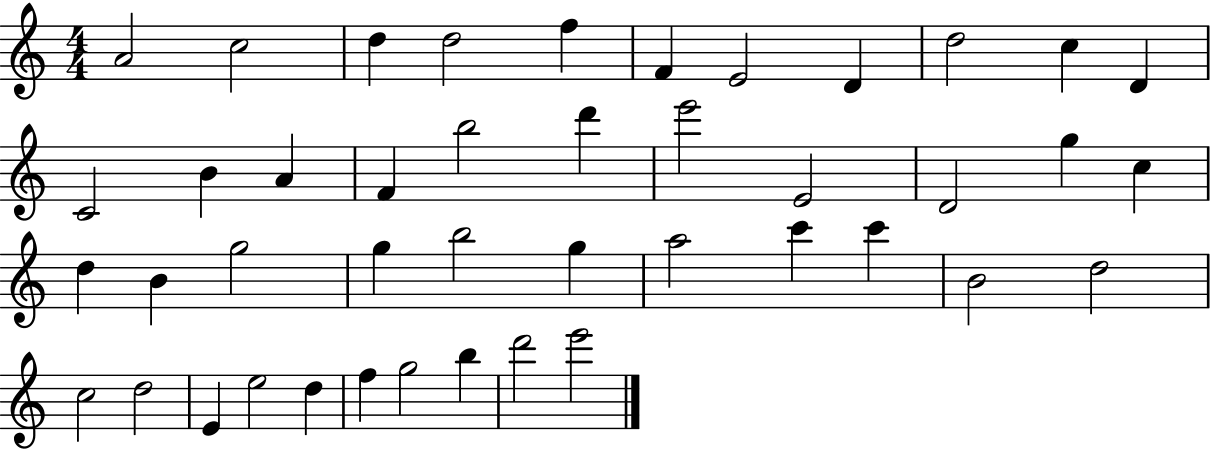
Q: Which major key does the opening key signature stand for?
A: C major